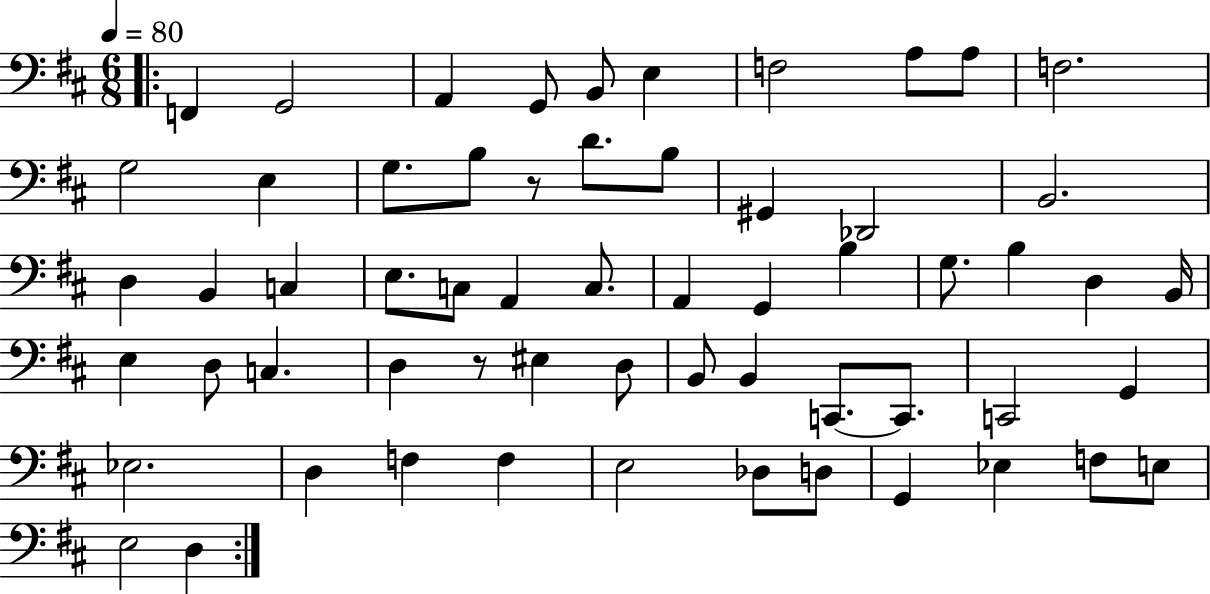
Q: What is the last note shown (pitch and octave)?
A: D3